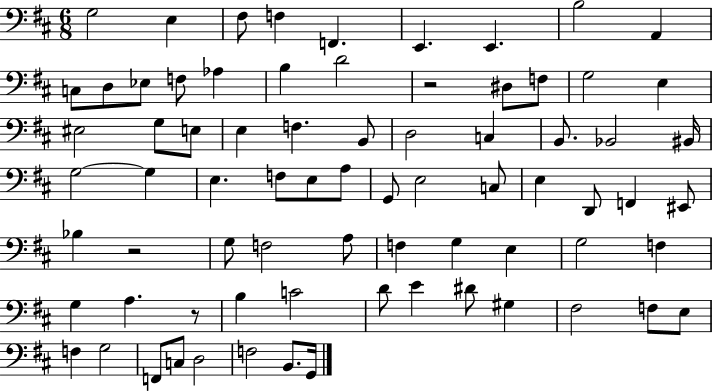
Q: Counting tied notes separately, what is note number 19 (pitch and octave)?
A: G3